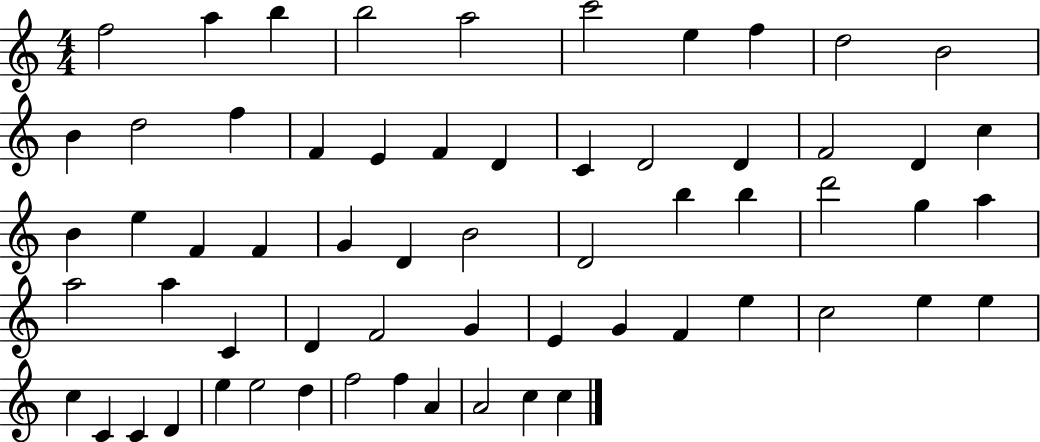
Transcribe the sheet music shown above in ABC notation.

X:1
T:
M:4/4
L:1/8
K:C
f4 a2 b2 | b4 a4 | c'4 e2 f2 | d4 B4 |
B2 d4 f2 | F2 E2 F2 D2 | C2 D4 D2 | F4 D2 c2 |
B2 e2 F2 F2 | G2 D2 B4 | D4 b2 b2 | d'4 g2 a2 |
a4 a2 C2 | D2 F4 G2 | E2 G2 F2 e2 | c4 e2 e2 |
c2 C2 C2 D2 | e2 e4 d2 | f4 f2 A2 | A4 c2 c2 |]